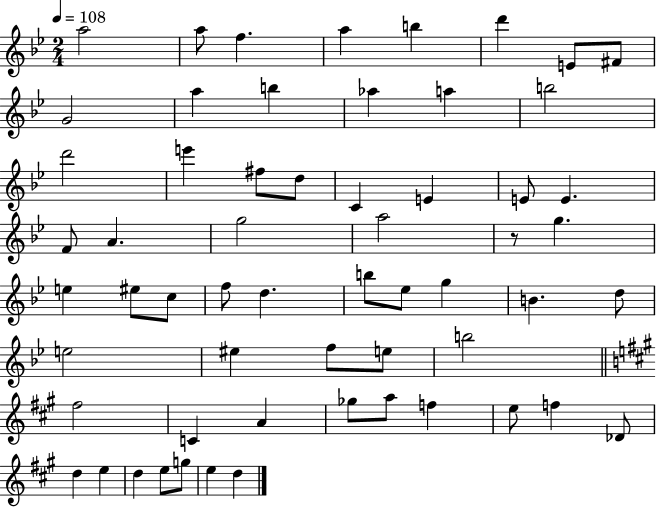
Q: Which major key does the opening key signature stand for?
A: Bb major